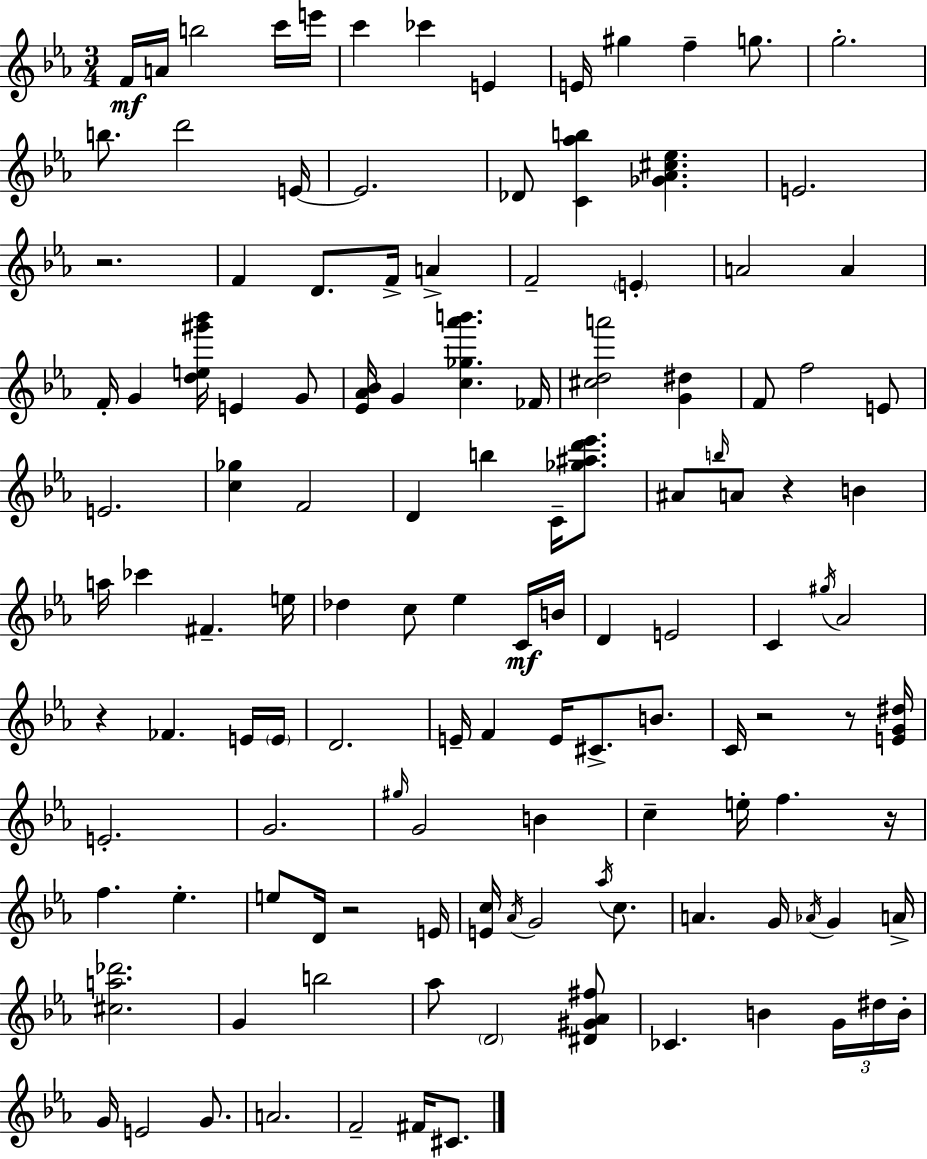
F4/s A4/s B5/h C6/s E6/s C6/q Cb6/q E4/q E4/s G#5/q F5/q G5/e. G5/h. B5/e. D6/h E4/s E4/h. Db4/e [C4,Ab5,B5]/q [Gb4,Ab4,C#5,Eb5]/q. E4/h. R/h. F4/q D4/e. F4/s A4/q F4/h E4/q A4/h A4/q F4/s G4/q [D5,E5,G#6,Bb6]/s E4/q G4/e [Eb4,Ab4,Bb4]/s G4/q [C5,Gb5,Ab6,B6]/q. Fb4/s [C#5,D5,A6]/h [G4,D#5]/q F4/e F5/h E4/e E4/h. [C5,Gb5]/q F4/h D4/q B5/q C4/s [Gb5,A#5,D6,Eb6]/e. A#4/e {B5/s} A4/e R/q B4/q A5/s Cb6/q F#4/q. E5/s Db5/q C5/e Eb5/q C4/s B4/s D4/q E4/h C4/q {G#5/s} Ab4/h R/q Fb4/q. E4/s E4/s D4/h. E4/s F4/q E4/s C#4/e. B4/e. C4/s R/h R/e [E4,G4,D#5]/s E4/h. G4/h. {G#5/s} G4/h B4/q C5/q E5/s F5/q. R/s F5/q. Eb5/q. E5/e D4/s R/h E4/s [E4,C5]/s {Ab4/s} G4/h {Ab5/s} C5/e. A4/q. G4/s {Ab4/s} G4/q A4/s [C#5,A5,Db6]/h. G4/q B5/h Ab5/e D4/h [D#4,G#4,Ab4,F#5]/e Cb4/q. B4/q 3(G4/s D#5/s B4/s) G4/s E4/h G4/e. A4/h. F4/h F#4/s C#4/e.